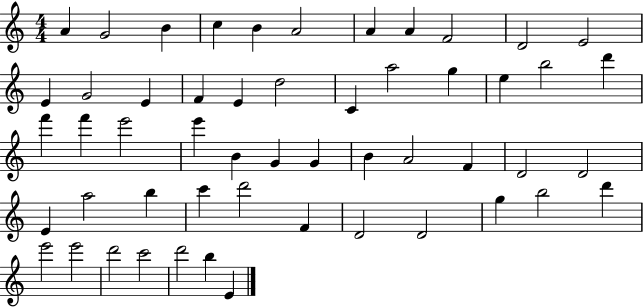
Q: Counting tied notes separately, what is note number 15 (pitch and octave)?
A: F4